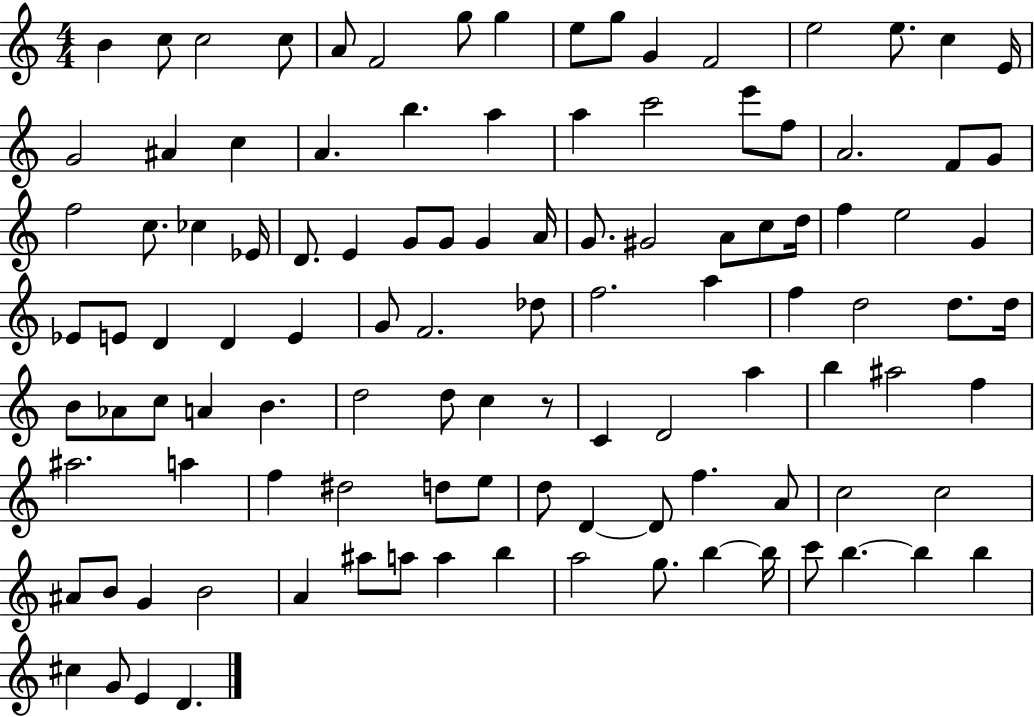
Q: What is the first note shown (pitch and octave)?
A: B4